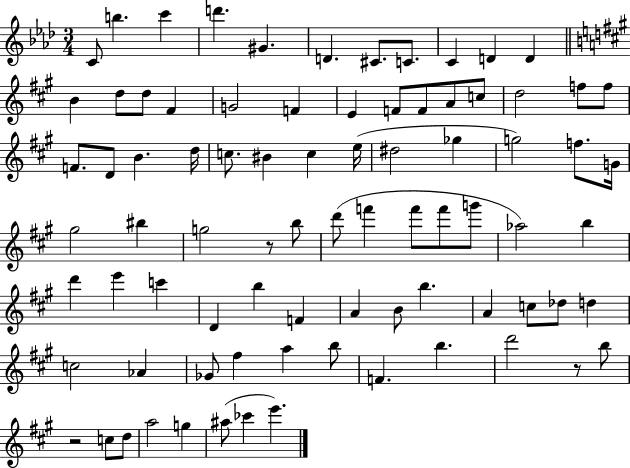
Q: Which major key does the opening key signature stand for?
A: Ab major